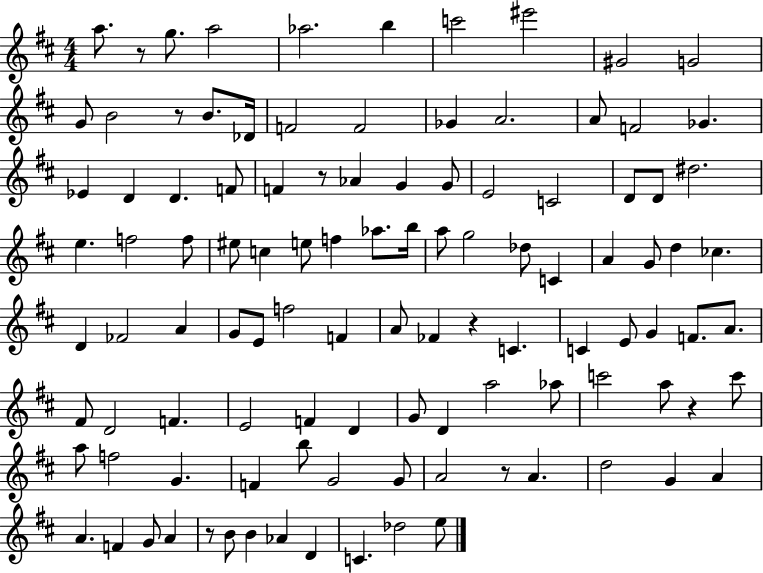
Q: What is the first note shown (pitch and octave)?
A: A5